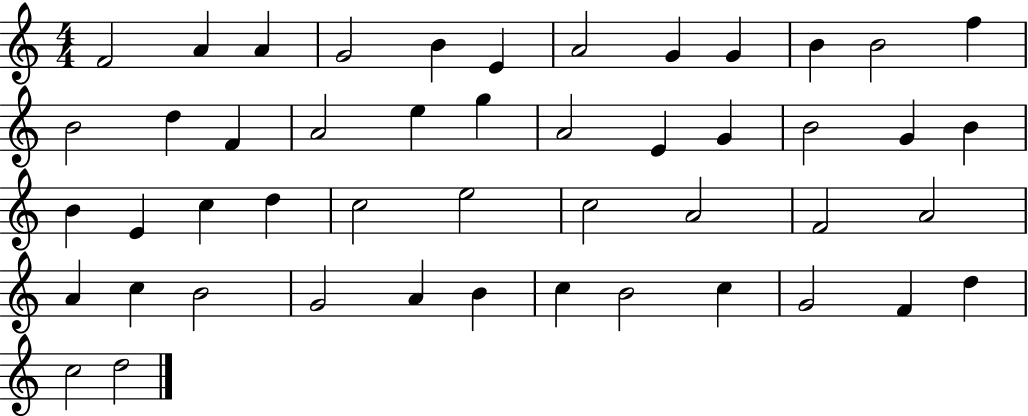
F4/h A4/q A4/q G4/h B4/q E4/q A4/h G4/q G4/q B4/q B4/h F5/q B4/h D5/q F4/q A4/h E5/q G5/q A4/h E4/q G4/q B4/h G4/q B4/q B4/q E4/q C5/q D5/q C5/h E5/h C5/h A4/h F4/h A4/h A4/q C5/q B4/h G4/h A4/q B4/q C5/q B4/h C5/q G4/h F4/q D5/q C5/h D5/h